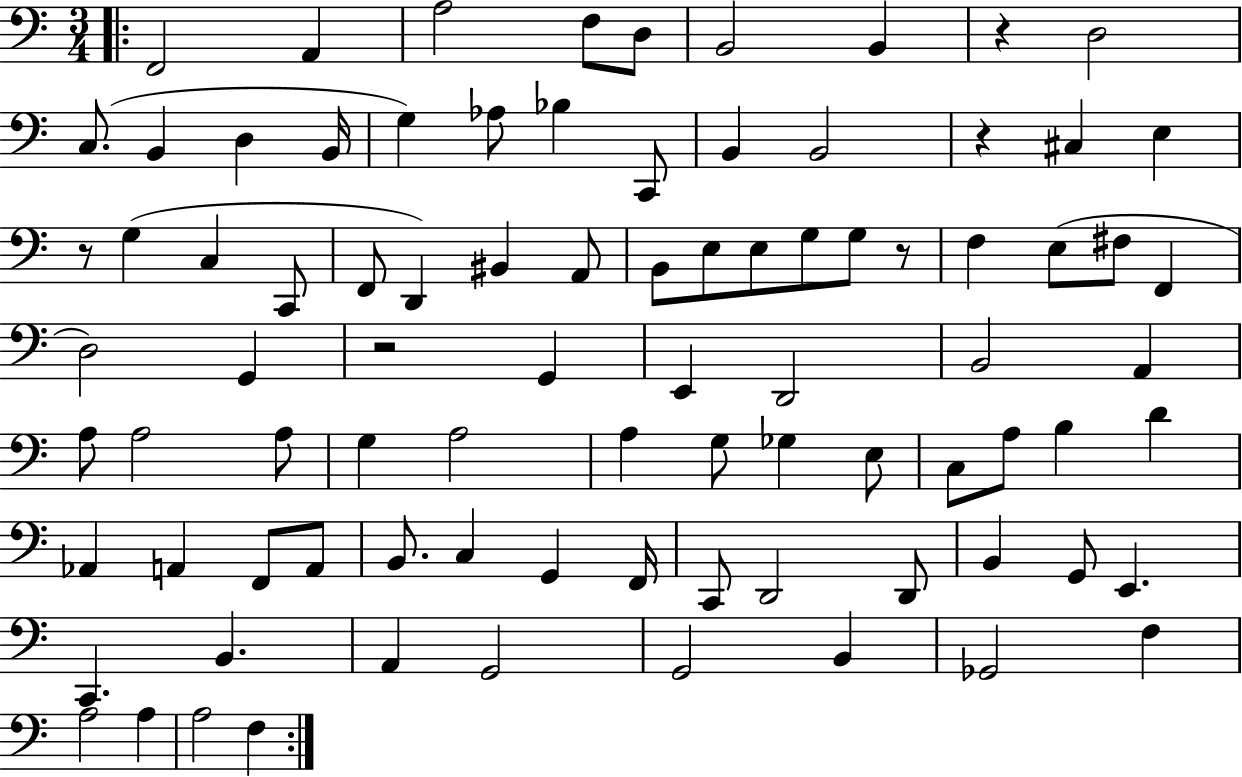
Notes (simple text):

F2/h A2/q A3/h F3/e D3/e B2/h B2/q R/q D3/h C3/e. B2/q D3/q B2/s G3/q Ab3/e Bb3/q C2/e B2/q B2/h R/q C#3/q E3/q R/e G3/q C3/q C2/e F2/e D2/q B#2/q A2/e B2/e E3/e E3/e G3/e G3/e R/e F3/q E3/e F#3/e F2/q D3/h G2/q R/h G2/q E2/q D2/h B2/h A2/q A3/e A3/h A3/e G3/q A3/h A3/q G3/e Gb3/q E3/e C3/e A3/e B3/q D4/q Ab2/q A2/q F2/e A2/e B2/e. C3/q G2/q F2/s C2/e D2/h D2/e B2/q G2/e E2/q. C2/q. B2/q. A2/q G2/h G2/h B2/q Gb2/h F3/q A3/h A3/q A3/h F3/q